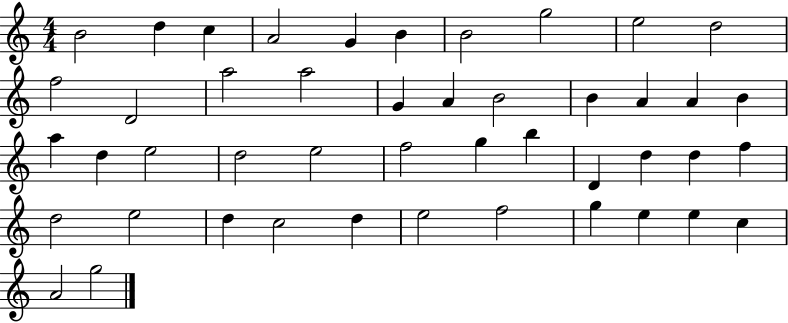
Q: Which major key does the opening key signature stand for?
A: C major